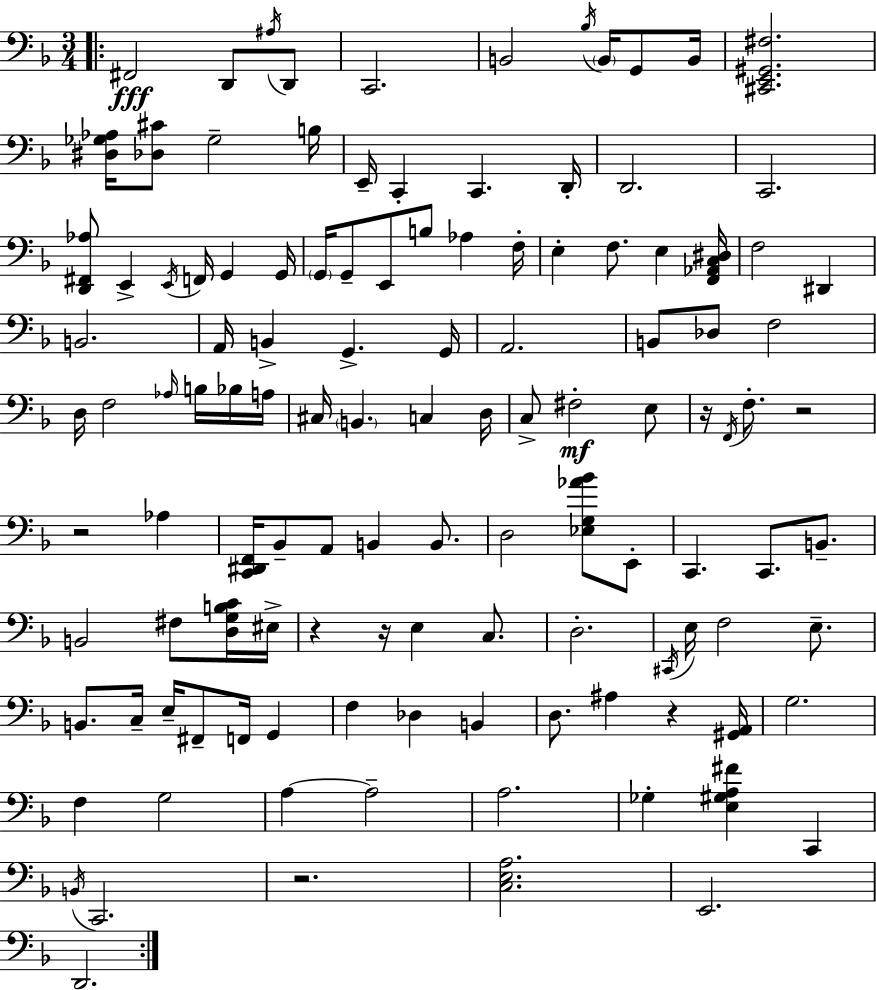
X:1
T:
M:3/4
L:1/8
K:F clef=bass
|: !fff!^F,,4 D,, {/^A,/2} D,, | C,,6 | =B,,4 {/_B,/2} =B,,/2 G,, =B,,/2 | [^C,,E,,^G,,^F,]6 |
[^D,_G,_A,]/2 [_D,^C] !tenuto!_G,4 =B,/2 | !tenuto!E,,/2 .C,,2 C,,3 .D,,/2 | D,,6 | C,,6 |
[D,,^F,,_A,] !accent!E,,2 {/E,,/2} =F,,/2 G,,2 G,,/2 | G,,/2 !tenuto!G,, E,, =B, _A,2 .F,/2 | .E,2 F,3/2 E,2 [F,,_A,,C,^D,]/2 | F,4 ^D,,2 |
=B,,6 | A,,/2 !accent!=B,,2 !accent!G,,3 G,,/2 | A,,6 | =B,, _D, F,4 |
D,/2 F,4 {_A,/2} =B,/2 _B,/2 =A,/2 | ^C,/2 =B,,3 =C,2 D,/2 | !accent!C, !mf!.^F,4 E, | z/2 {/F,,/2} .F,3/2 z4 |
z4 _A,2 | [C,,^D,,F,,]/2 !tenuto!B,, A,, =B,,2 =B,,3/2 | D,4 [_E,G,_AB] .=E,, | C,,3 C,,3/2 !tenuto!=B,,3/2 |
=B,,4 ^F, [D,G,=B,C]/2 !accent!^E,/2 | z2 z/2 E,2 C,3/2 | .D,6 | {/^C,,/2} E,/2 F,4 !tenuto!E,3/2 |
=B,,3/2 !tenuto!C,/2 !tenuto!E,/2 !tenuto!^F,, =F,,/2 G,,2 | F,2 _D,2 =B,,2 | D,3/2 ^A,2 z2 [^G,,=A,,]/2 | G,6 |
F,2 G,4 | A,2- !tenuto!A,4 | A,6 | ._G,2 [E,^G,A,^F]2 C,,2 |
{/=B,,/2} C,,6 | z6 | [C,E,A,]6 | E,,6 |
D,,6 :|